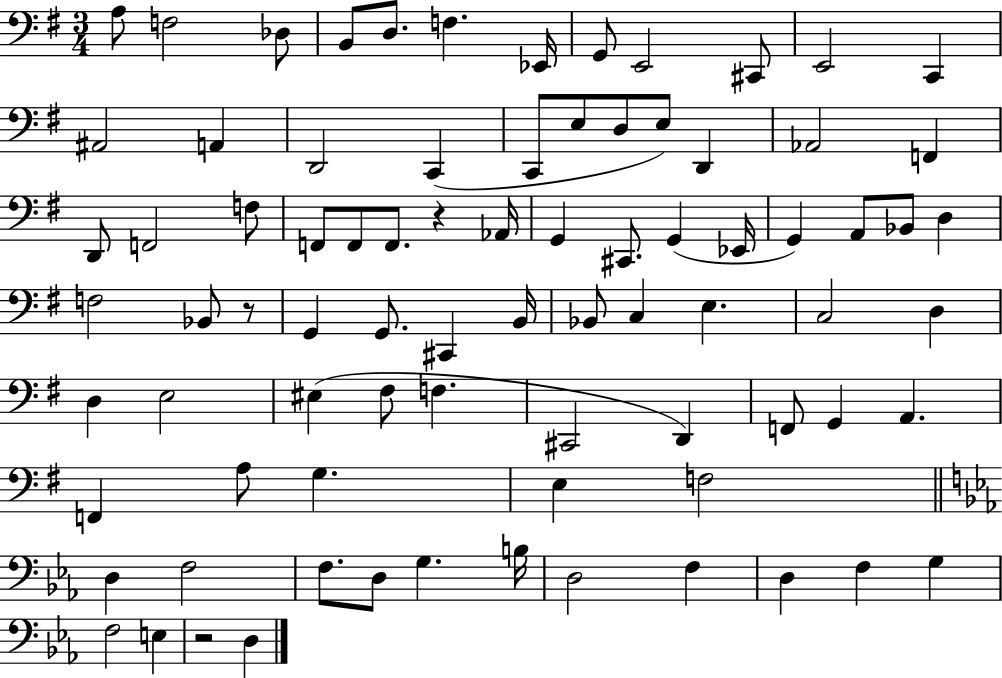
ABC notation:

X:1
T:
M:3/4
L:1/8
K:G clef=bass
A, =F,4 _D, | B,, D,3/2 =F,3 _E,,/2 | G,, E,,4 ^C,, | E,,4 C,,2 |
^A,,4 =A,,2 | D,,4 (C,,2 | C,, E, D, E,) D,,2 | _A,,4 =F,,2 |
D,, =F,,4 =F, | =F,, =F,, =F,,3/2 z2 _A,,/2 | G,,2 ^C,,3/2 (G,,2 _E,,/2 | G,,2) A,, _B,, D,2 |
=F,4 _B,, z | G,,2 G,,3/2 ^C,,2 B,,/2 | _B,, C,2 E,3 | C,4 D,2 |
D,2 E,4 | (^E,2 F, =F,3 | ^C,,4 D,,2) | =F,, G,,2 A,,3 |
=F,,2 A, G,3 | E,2 =F,4 ||
K:Cm clef=bass
D,2 F,4 | F,3/2 D, G,3 =B,/2 | D,4 F,2 | D,2 F,2 G,2 |
F,4 =E,2 | z4 D,2 |]